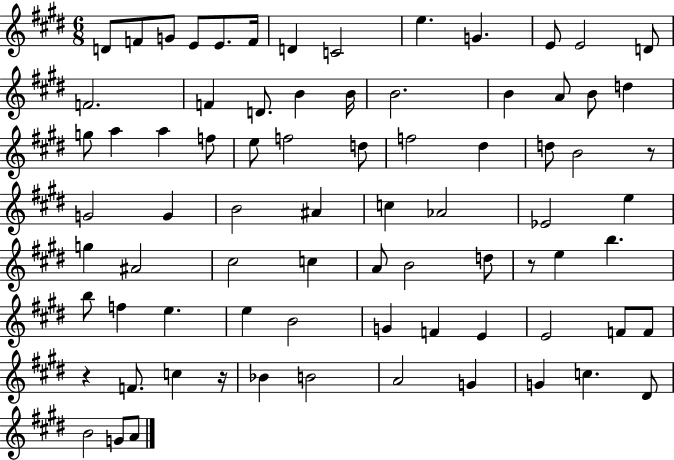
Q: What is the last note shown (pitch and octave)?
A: A4